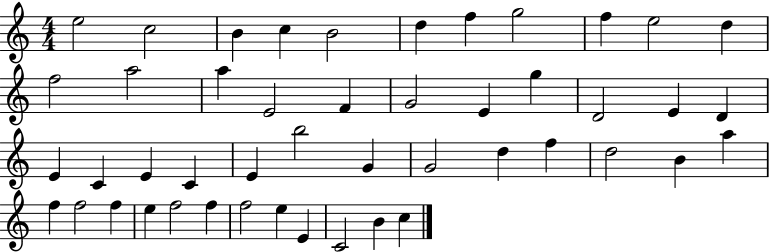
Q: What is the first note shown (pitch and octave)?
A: E5